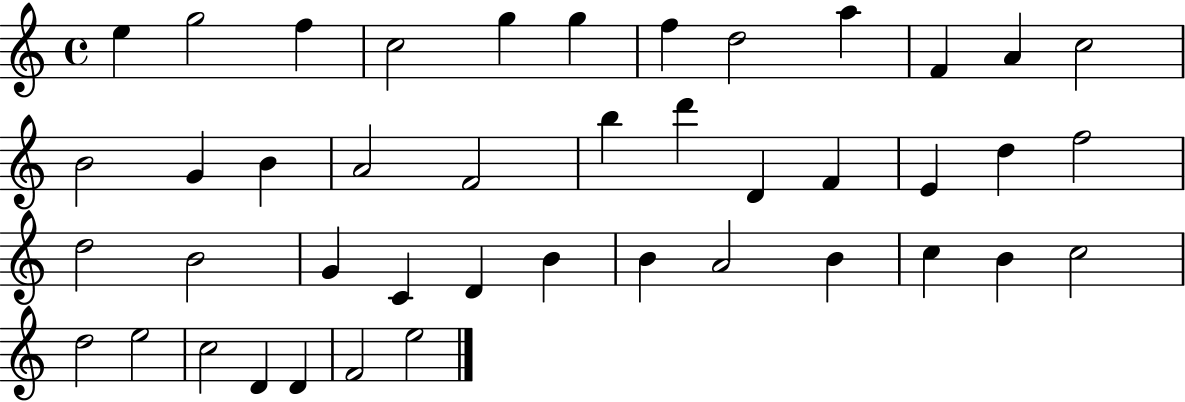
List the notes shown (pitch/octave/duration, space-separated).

E5/q G5/h F5/q C5/h G5/q G5/q F5/q D5/h A5/q F4/q A4/q C5/h B4/h G4/q B4/q A4/h F4/h B5/q D6/q D4/q F4/q E4/q D5/q F5/h D5/h B4/h G4/q C4/q D4/q B4/q B4/q A4/h B4/q C5/q B4/q C5/h D5/h E5/h C5/h D4/q D4/q F4/h E5/h